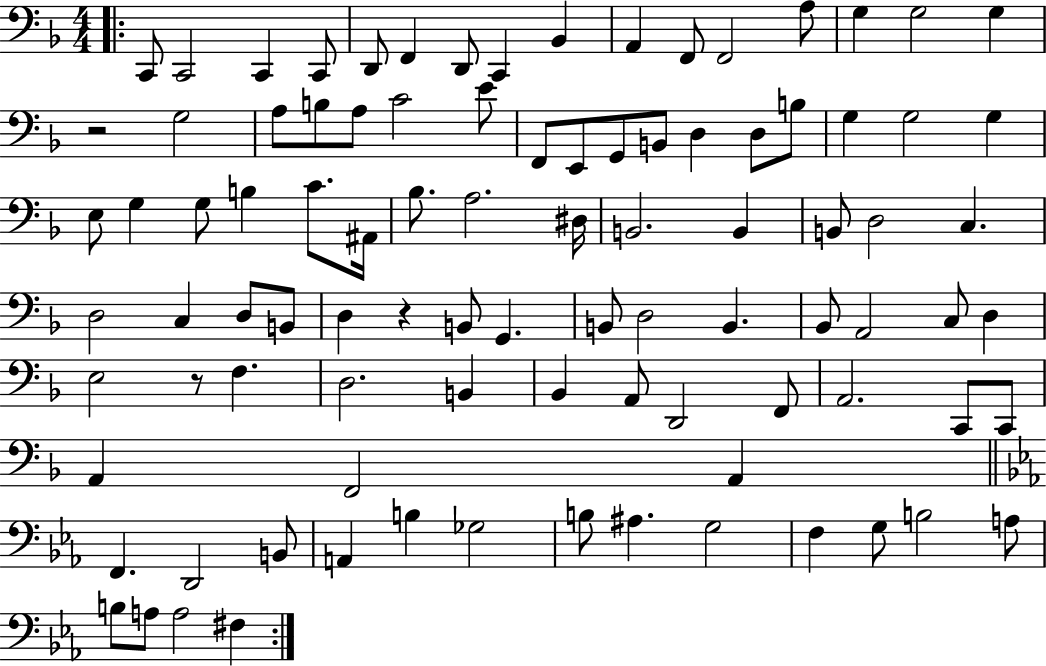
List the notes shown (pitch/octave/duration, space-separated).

C2/e C2/h C2/q C2/e D2/e F2/q D2/e C2/q Bb2/q A2/q F2/e F2/h A3/e G3/q G3/h G3/q R/h G3/h A3/e B3/e A3/e C4/h E4/e F2/e E2/e G2/e B2/e D3/q D3/e B3/e G3/q G3/h G3/q E3/e G3/q G3/e B3/q C4/e. A#2/s Bb3/e. A3/h. D#3/s B2/h. B2/q B2/e D3/h C3/q. D3/h C3/q D3/e B2/e D3/q R/q B2/e G2/q. B2/e D3/h B2/q. Bb2/e A2/h C3/e D3/q E3/h R/e F3/q. D3/h. B2/q Bb2/q A2/e D2/h F2/e A2/h. C2/e C2/e A2/q F2/h A2/q F2/q. D2/h B2/e A2/q B3/q Gb3/h B3/e A#3/q. G3/h F3/q G3/e B3/h A3/e B3/e A3/e A3/h F#3/q